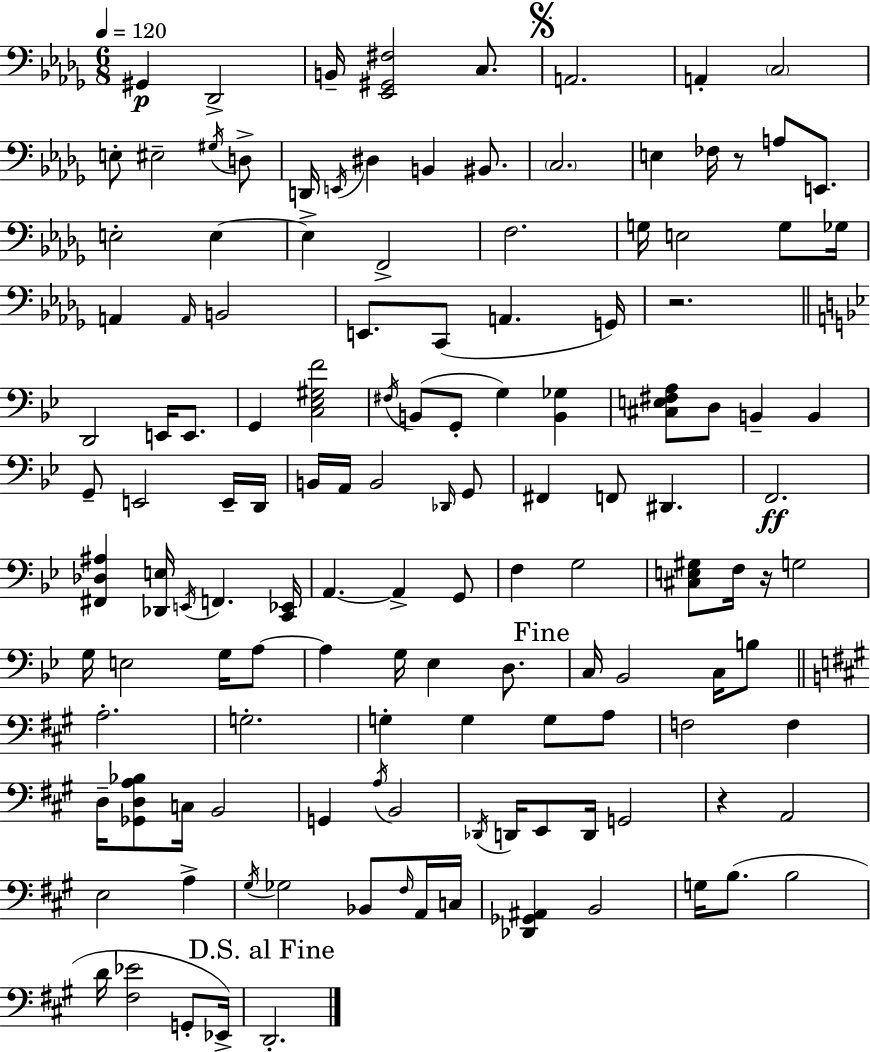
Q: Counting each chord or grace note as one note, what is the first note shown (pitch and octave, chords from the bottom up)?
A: G#2